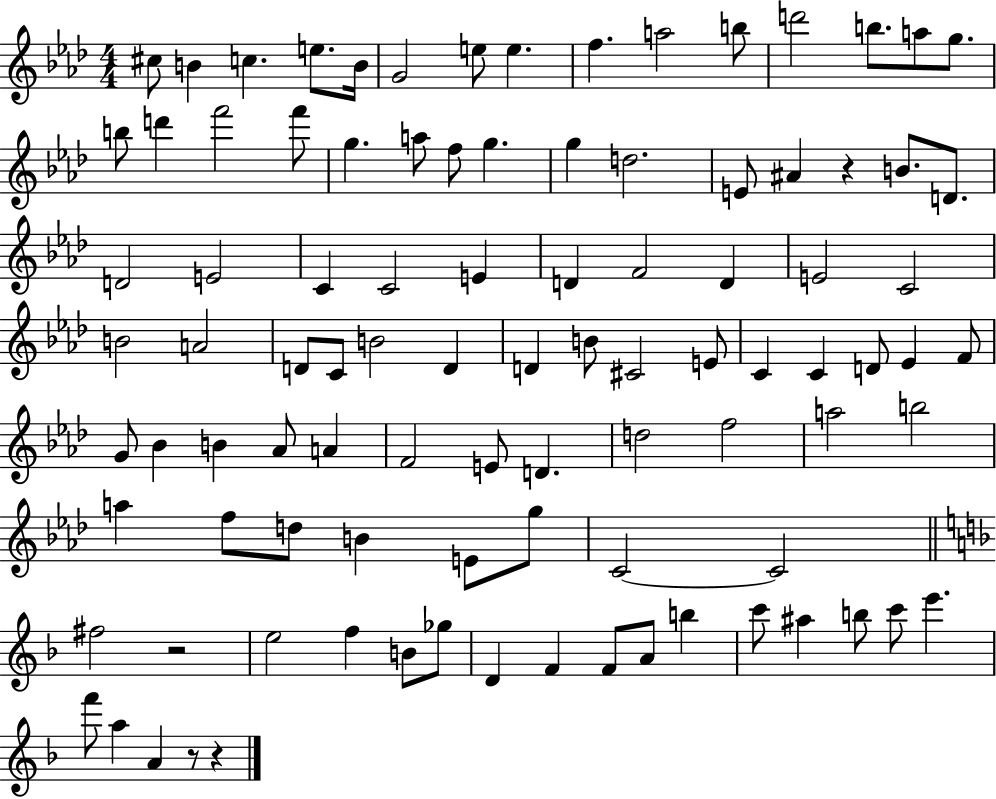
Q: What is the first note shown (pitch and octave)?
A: C#5